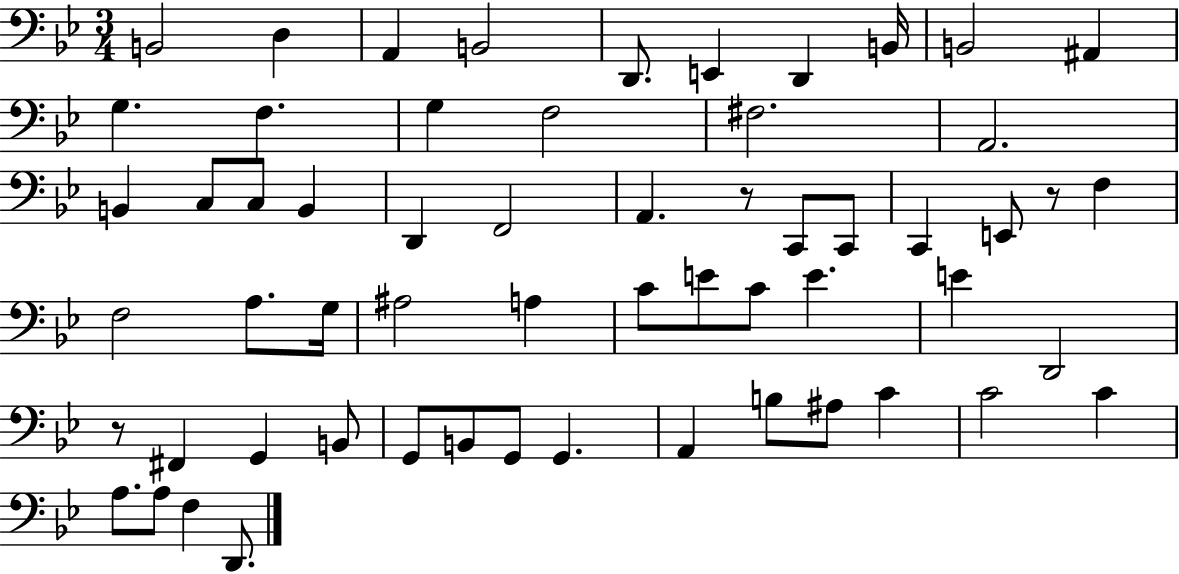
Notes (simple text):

B2/h D3/q A2/q B2/h D2/e. E2/q D2/q B2/s B2/h A#2/q G3/q. F3/q. G3/q F3/h F#3/h. A2/h. B2/q C3/e C3/e B2/q D2/q F2/h A2/q. R/e C2/e C2/e C2/q E2/e R/e F3/q F3/h A3/e. G3/s A#3/h A3/q C4/e E4/e C4/e E4/q. E4/q D2/h R/e F#2/q G2/q B2/e G2/e B2/e G2/e G2/q. A2/q B3/e A#3/e C4/q C4/h C4/q A3/e. A3/e F3/q D2/e.